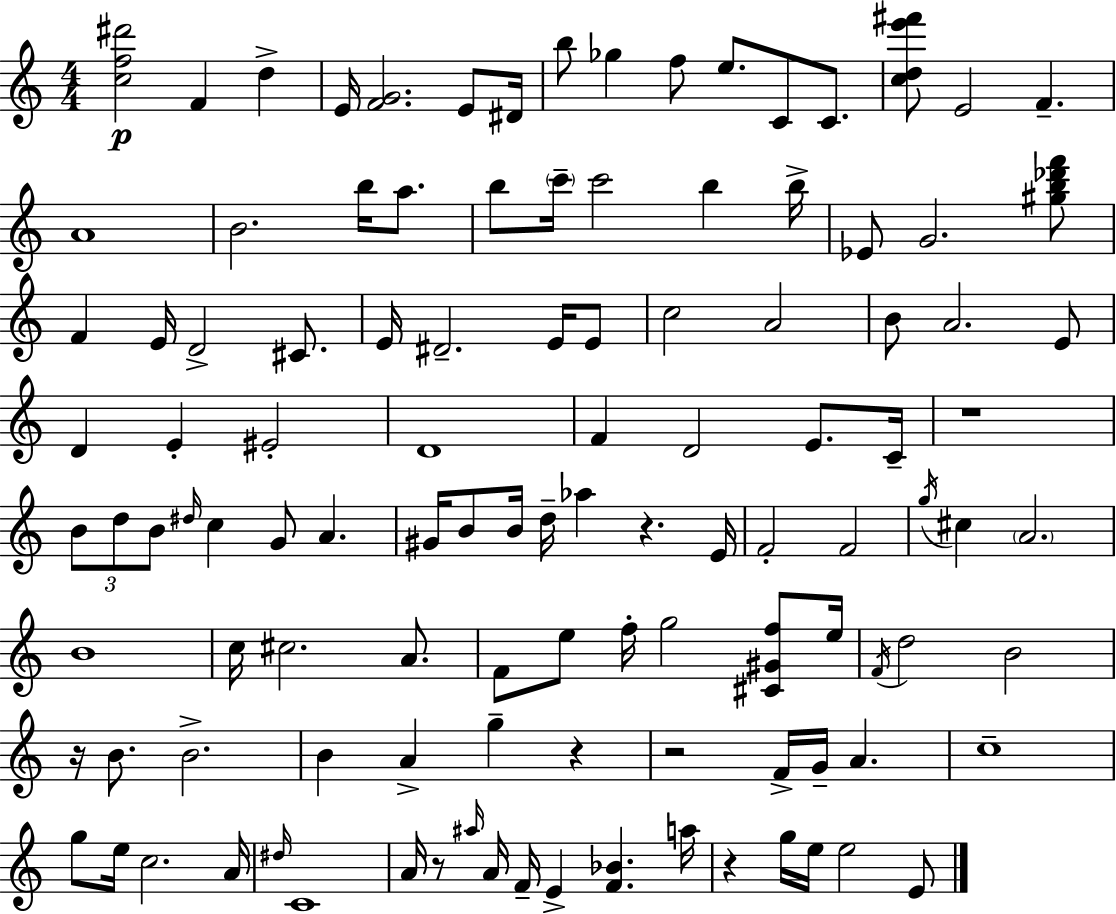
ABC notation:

X:1
T:
M:4/4
L:1/8
K:C
!p![cf^d']4 F2 !accent!=d2 | E/2 [FG]6 E ^D/2 | b _g2 f e3/2 C C3/2 | [cde'^f'] E4 !tenuto!=F3 |
A8 | B6 b/2 a3/2 | b !tenuto!c'/2 c'4 b2 !accent!b/2 | _E G6 [^gb_d'f'] |
F2 E/2 !accent!D4 ^C3/2 | E/2 !tenuto!^D6 E/2 E | c4 A4 | B A6 E |
D2 .E2 .^E4 | D8 | F2 D4 E3/2 !tenuto!C/2 | z8 |
(3B d B {^d/2} c2 G A3 | ^G/2 B B/2 !tenuto!d/2 _a2 z3 E/2 | .F4 F4 | {/g/2} ^c2 A6 |
B8 | c/2 ^c6 A3/2 | F e .f/2 g4 [^C^Gf] e/2 | {/F/2} d4 B4 |
z/2 B3/2 !accent!B6 | B2 !accent!A2 !tenuto!g2 z2 | z4 !accent!F/2 !tenuto!G/2 A3 | !tenuto!c8 |
g e/2 c6 A/2 | {^d/2} C8 | A/2 z {^a/2} =A/2 !tenuto!F/2 !accent!E2 [F_B]3 =a/2 | z2 g/2 e/2 e4 E |]